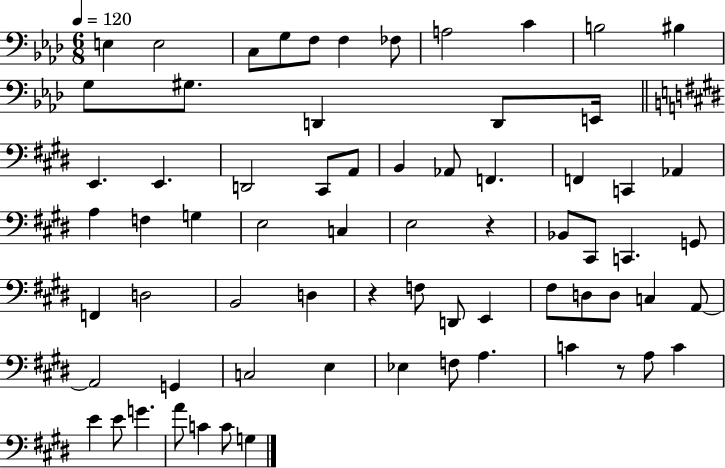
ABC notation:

X:1
T:
M:6/8
L:1/8
Q:1/4=120
K:Ab clef=bass
=E,2 =E,4 | C, G, F, F,2 _F, | =A,4 C2 | =B,4 ^B,2 |
G, ^G,3/2 =D,,2 =D,, =E,,/2 ||
K:E clef=bass
E,,3 E,,3 | =D,,4 C,, A,, | B,,2 _A,, =F,,3 | =F,,2 =C,,2 _A,,2 |
A,2 =F,2 =G,2 | E,4 =C,2 | E,4 z2 | _B,, C,, =C,,3 =G,, |
=F,,2 =D,4 | B,,4 =D,2 | z2 =F, =D,, E,,2 | F, =D, =D, =C,2 A,,- |
A,,4 =G,,2 | =C,4 E,2 | _E,2 =F, A,3 | =C2 z A, =C2 |
E2 E =G3 | A =C2 =C =G,2 |]